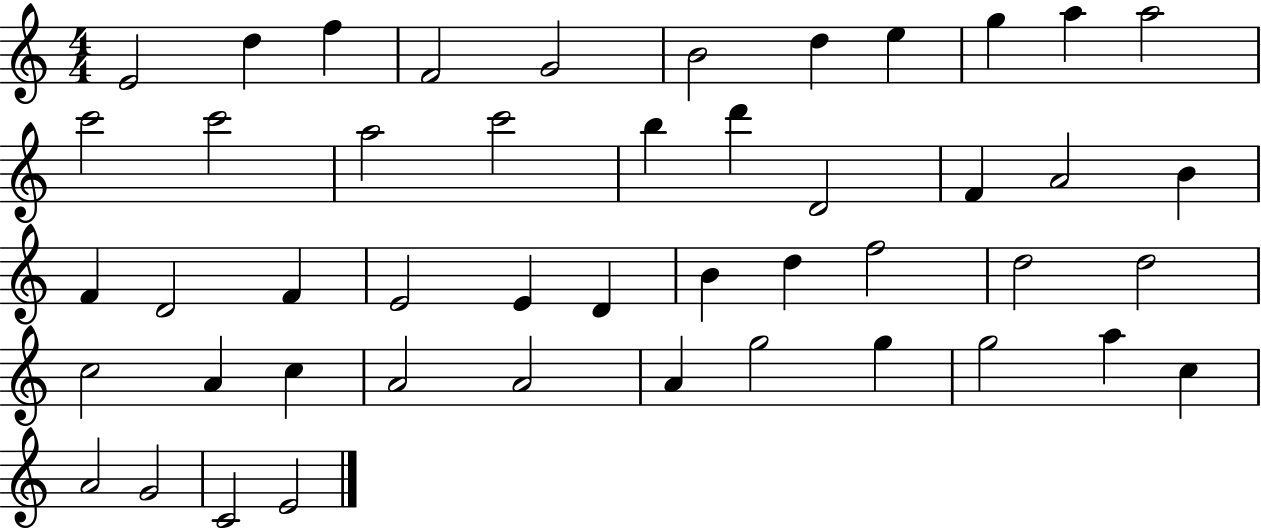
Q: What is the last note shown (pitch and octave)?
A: E4